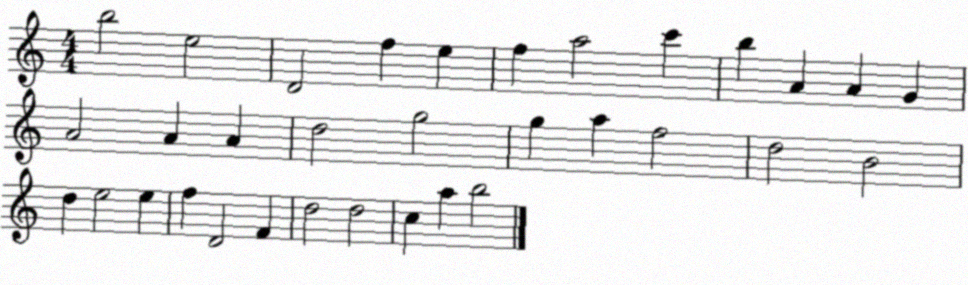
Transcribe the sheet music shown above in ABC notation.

X:1
T:
M:4/4
L:1/8
K:C
b4 e4 | D4 f2 e2 | f2 a4 c'2 | b2 A2 A2 G2 |
A4 A2 A2 | d4 g4 | g2 a2 f4 | d4 B4 |
d2 e4 e2 | f2 D4 F2 | d4 d4 | c2 a2 b4 |]